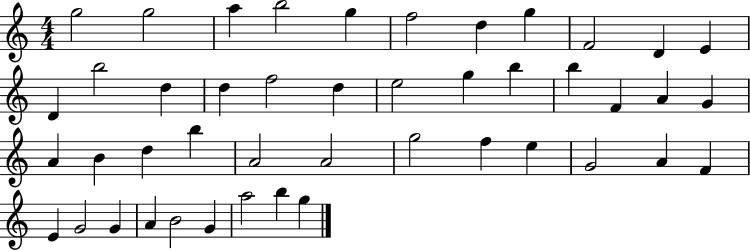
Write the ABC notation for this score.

X:1
T:
M:4/4
L:1/8
K:C
g4 g4 | a2 b4 g2 | f4 d2 g2 | F4 D2 E2 |
D2 b4 d2 | d2 f4 d2 | e4 g2 b2 | b2 F2 A2 G2 |
A2 B2 d2 b2 | A4 A4 | g4 f2 e2 | G4 A2 F2 |
E2 G4 G2 | A2 B4 G2 | a4 b2 g2 |]